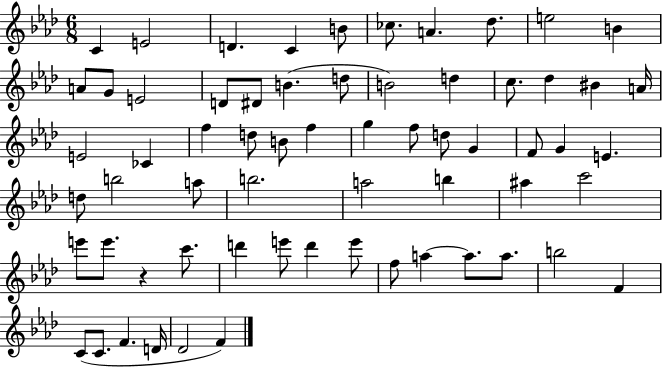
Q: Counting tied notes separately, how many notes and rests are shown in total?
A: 64